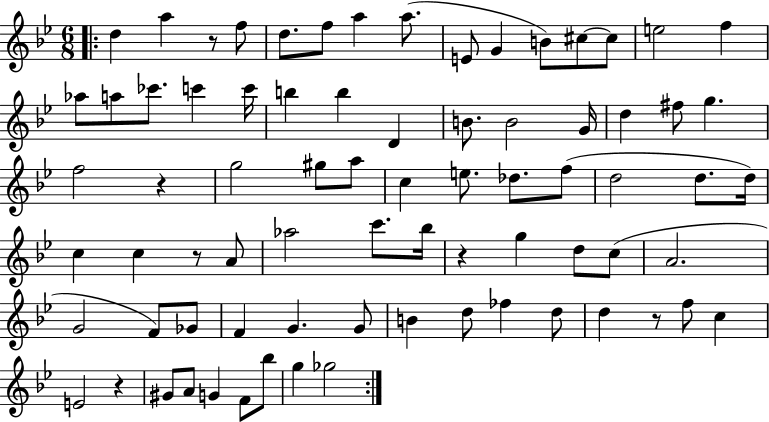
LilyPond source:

{
  \clef treble
  \numericTimeSignature
  \time 6/8
  \key bes \major
  \repeat volta 2 { \bar ".|:" d''4 a''4 r8 f''8 | d''8. f''8 a''4 a''8.( | e'8 g'4 b'8) cis''8~ cis''8 | e''2 f''4 | \break aes''8 a''8 ces'''8. c'''4 c'''16 | b''4 b''4 d'4 | b'8. b'2 g'16 | d''4 fis''8 g''4. | \break f''2 r4 | g''2 gis''8 a''8 | c''4 e''8. des''8. f''8( | d''2 d''8. d''16) | \break c''4 c''4 r8 a'8 | aes''2 c'''8. bes''16 | r4 g''4 d''8 c''8( | a'2. | \break g'2 f'8) ges'8 | f'4 g'4. g'8 | b'4 d''8 fes''4 d''8 | d''4 r8 f''8 c''4 | \break e'2 r4 | gis'8 a'8 g'4 f'8 bes''8 | g''4 ges''2 | }
}